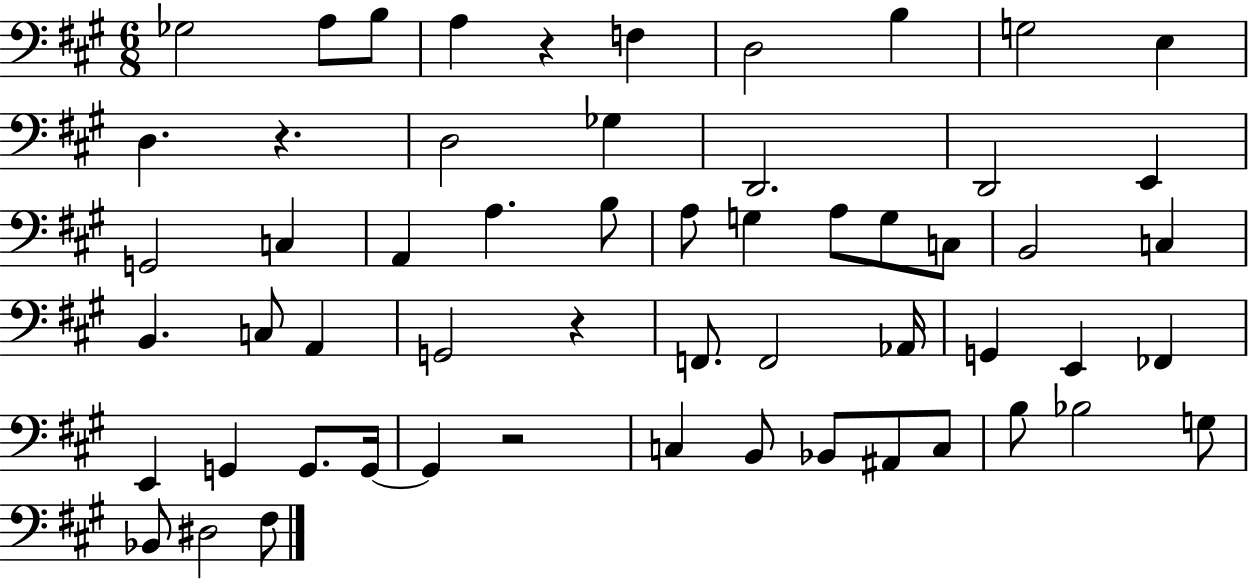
Gb3/h A3/e B3/e A3/q R/q F3/q D3/h B3/q G3/h E3/q D3/q. R/q. D3/h Gb3/q D2/h. D2/h E2/q G2/h C3/q A2/q A3/q. B3/e A3/e G3/q A3/e G3/e C3/e B2/h C3/q B2/q. C3/e A2/q G2/h R/q F2/e. F2/h Ab2/s G2/q E2/q Fb2/q E2/q G2/q G2/e. G2/s G2/q R/h C3/q B2/e Bb2/e A#2/e C3/e B3/e Bb3/h G3/e Bb2/e D#3/h F#3/e